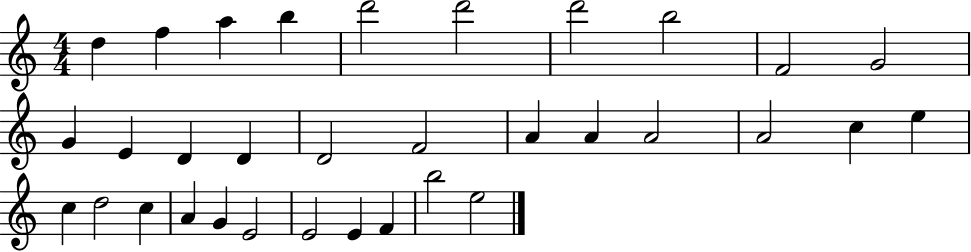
D5/q F5/q A5/q B5/q D6/h D6/h D6/h B5/h F4/h G4/h G4/q E4/q D4/q D4/q D4/h F4/h A4/q A4/q A4/h A4/h C5/q E5/q C5/q D5/h C5/q A4/q G4/q E4/h E4/h E4/q F4/q B5/h E5/h